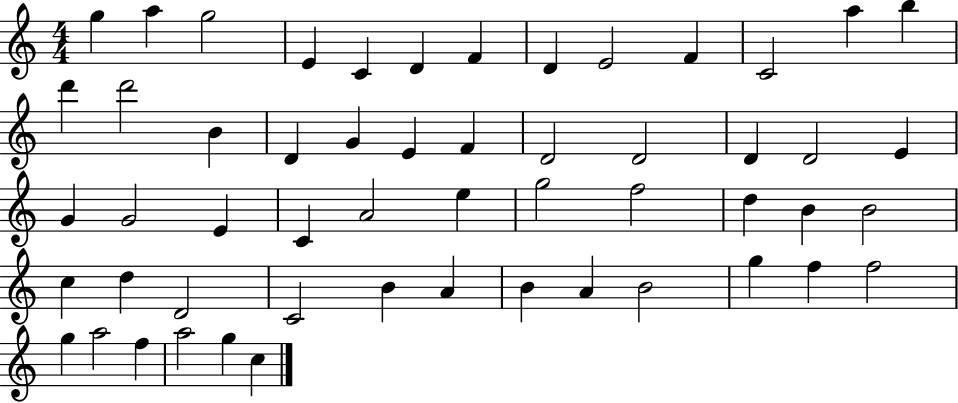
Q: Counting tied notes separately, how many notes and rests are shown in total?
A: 54